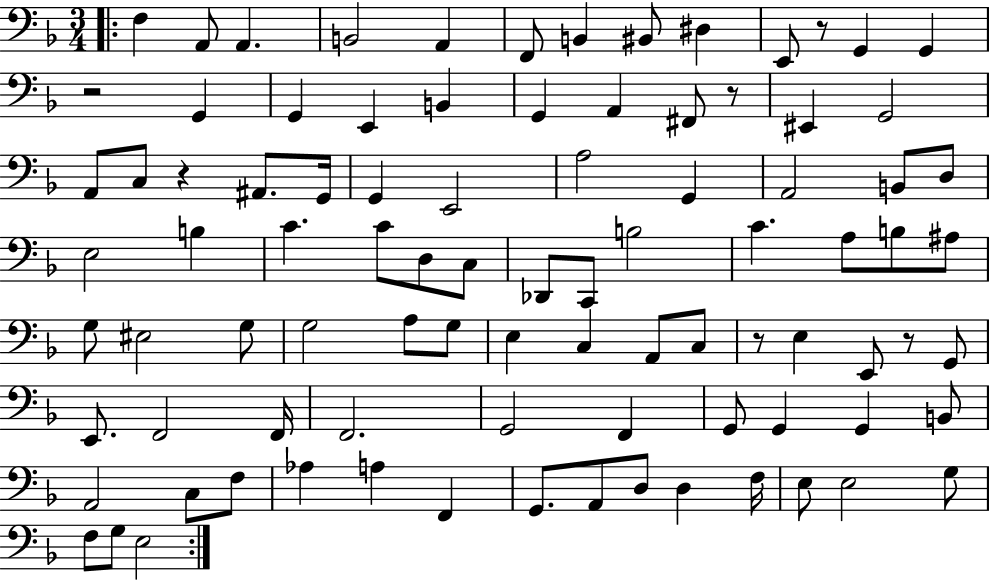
X:1
T:
M:3/4
L:1/8
K:F clef=bass
|: F,2 A,, A,,3 | =B,,4 A,,2 | F,, =B,,2 ^B,, ^D,2 | E,, z G,,2 G,,2 |
z4 G,,2 | G,,2 E,,2 =B,,2 | G,,2 A,,2 ^F,, z | ^E,,2 G,,4 |
A,, C, z2 ^A,,3/2 G,,/2 | G,,2 E,,4 | A,4 G,,2 | A,,4 =B,, D, |
E,4 =B,2 | C3 C D, C, | _D,, C,, =B,4 | C3 A, =B, ^A, |
G, ^E,4 G, | G,4 A, G, | E,2 C,2 A,, C, | z E,2 E,, z G,, |
E,,3/2 F,,4 F,,/2 | F,,6 | G,,4 F,,2 | G,, G,,2 G,,2 =B,, |
A,,4 C, F, | _A,2 =A,2 F,,2 | G,,3/2 A,, D, D,2 F,/2 | E, E,4 G, |
F, G, E,4 :|